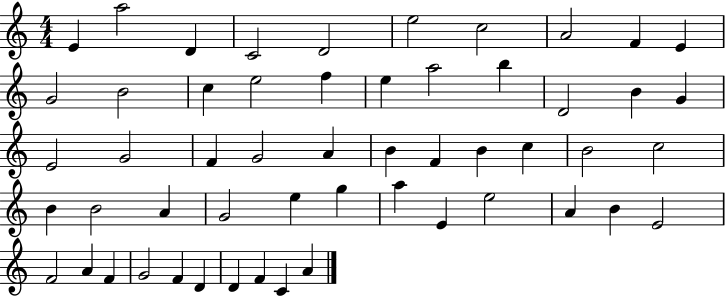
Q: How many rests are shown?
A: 0